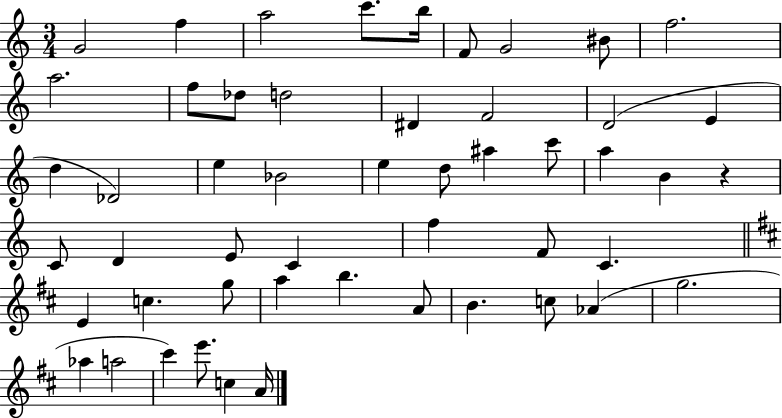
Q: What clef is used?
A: treble